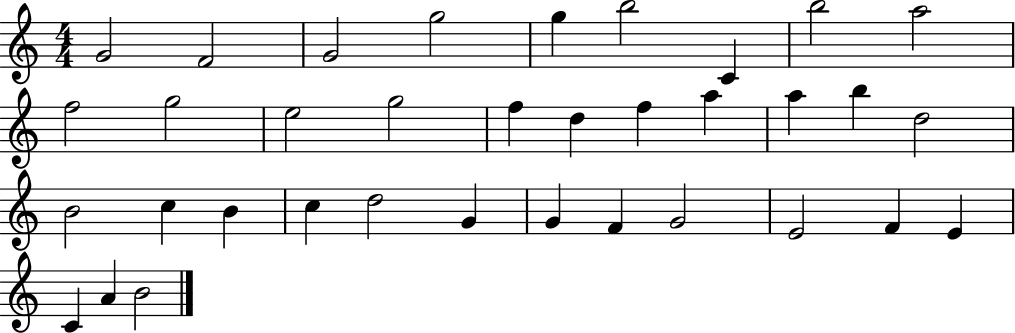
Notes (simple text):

G4/h F4/h G4/h G5/h G5/q B5/h C4/q B5/h A5/h F5/h G5/h E5/h G5/h F5/q D5/q F5/q A5/q A5/q B5/q D5/h B4/h C5/q B4/q C5/q D5/h G4/q G4/q F4/q G4/h E4/h F4/q E4/q C4/q A4/q B4/h